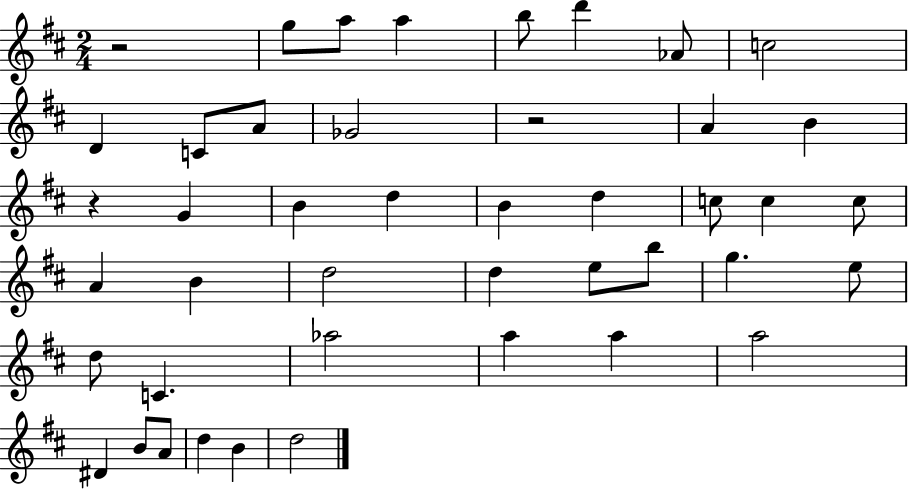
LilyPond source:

{
  \clef treble
  \numericTimeSignature
  \time 2/4
  \key d \major
  r2 | g''8 a''8 a''4 | b''8 d'''4 aes'8 | c''2 | \break d'4 c'8 a'8 | ges'2 | r2 | a'4 b'4 | \break r4 g'4 | b'4 d''4 | b'4 d''4 | c''8 c''4 c''8 | \break a'4 b'4 | d''2 | d''4 e''8 b''8 | g''4. e''8 | \break d''8 c'4. | aes''2 | a''4 a''4 | a''2 | \break dis'4 b'8 a'8 | d''4 b'4 | d''2 | \bar "|."
}